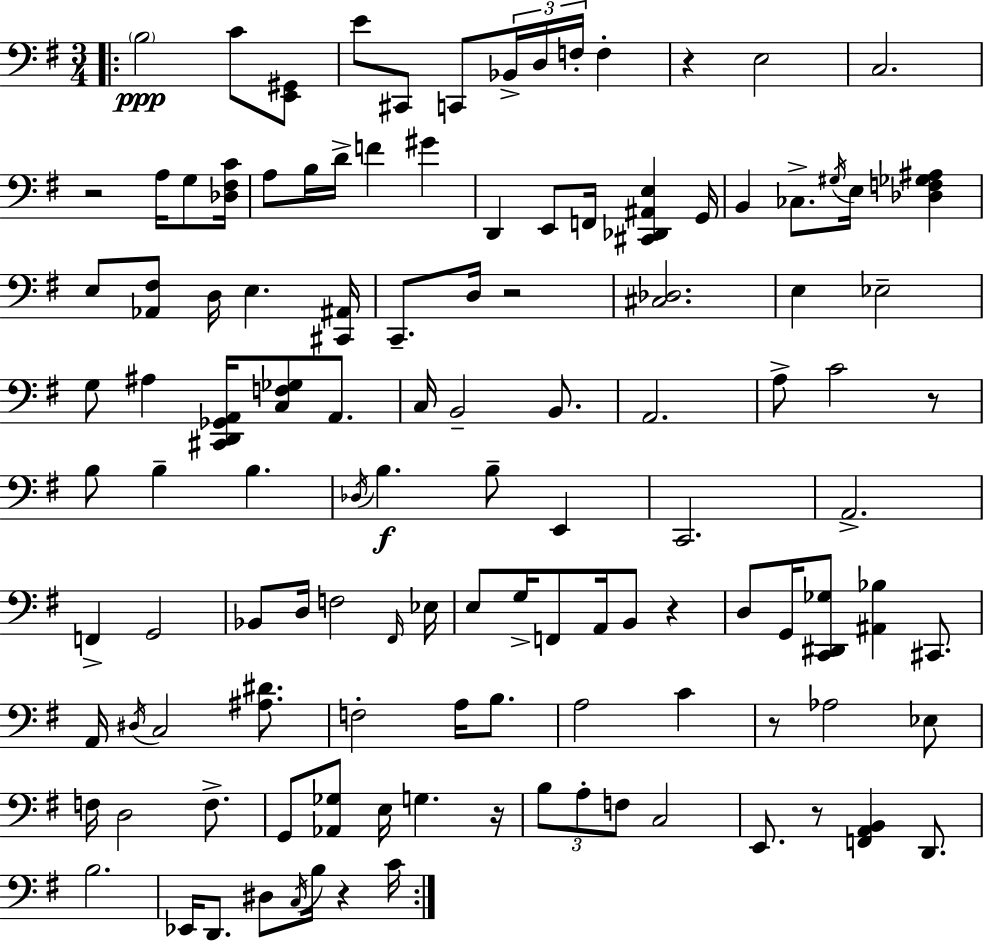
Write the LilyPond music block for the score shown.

{
  \clef bass
  \numericTimeSignature
  \time 3/4
  \key e \minor
  \repeat volta 2 { \bar ".|:" \parenthesize b2\ppp c'8 <e, gis,>8 | e'8 cis,8 c,8 \tuplet 3/2 { bes,16-> d16 f16-. } f4-. | r4 e2 | c2. | \break r2 a16 g8 <des fis c'>16 | a8 b16 d'16-> f'4 gis'4 | d,4 e,8 f,16 <cis, des, ais, e>4 g,16 | b,4 ces8.-> \acciaccatura { gis16 } e16 <des f ges ais>4 | \break e8 <aes, fis>8 d16 e4. <cis, ais,>16 | c,8.-- d16 r2 | <cis des>2. | e4 ees2-- | \break g8 ais4 <cis, d, ges, a,>16 <c f ges>8 a,8. | c16 b,2-- b,8. | a,2. | a8-> c'2 r8 | \break b8 b4-- b4. | \acciaccatura { des16 } b4.\f b8-- e,4 | c,2. | a,2.-> | \break f,4-> g,2 | bes,8 d16 f2 \grace { fis,16 } ees16 | e8 g16-> f,8 a,16 b,8 r4 | d8 g,16 <c, dis, ges>8 <ais, bes>4 cis,8. | \break a,16 \acciaccatura { dis16 } c2 <ais dis'>8. | f2-. a16 b8. | a2 c'4 | r8 aes2 ees8 | \break f16 d2 f8.-> | g,8 <aes, ges>8 e16 g4. r16 | \tuplet 3/2 { b8 a8-. f8 } c2 | e,8. r8 <f, a, b,>4 d,8. | \break b2. | ees,16 d,8. dis8 \acciaccatura { c16 } b16 r4 c'16 | }
}